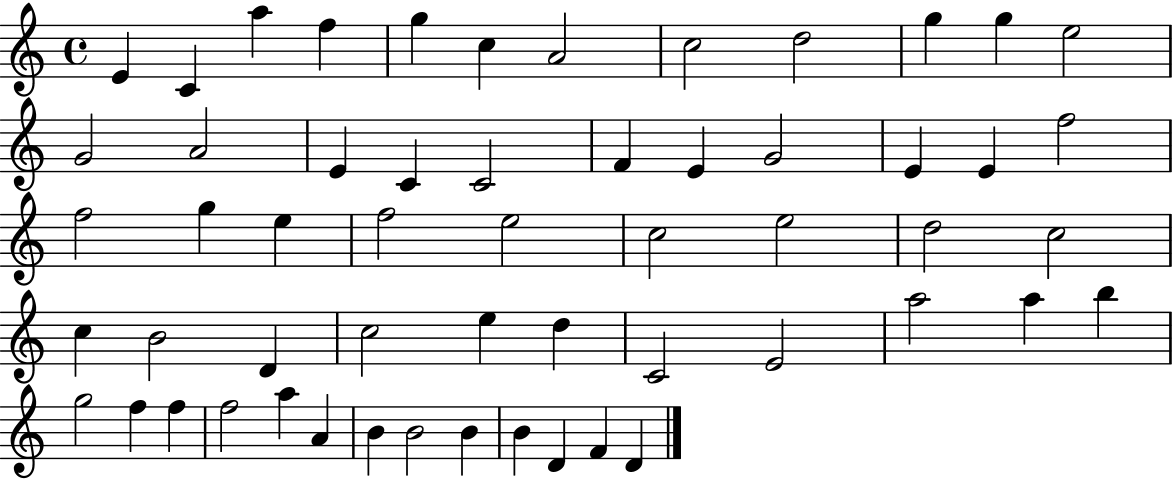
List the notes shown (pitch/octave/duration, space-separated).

E4/q C4/q A5/q F5/q G5/q C5/q A4/h C5/h D5/h G5/q G5/q E5/h G4/h A4/h E4/q C4/q C4/h F4/q E4/q G4/h E4/q E4/q F5/h F5/h G5/q E5/q F5/h E5/h C5/h E5/h D5/h C5/h C5/q B4/h D4/q C5/h E5/q D5/q C4/h E4/h A5/h A5/q B5/q G5/h F5/q F5/q F5/h A5/q A4/q B4/q B4/h B4/q B4/q D4/q F4/q D4/q